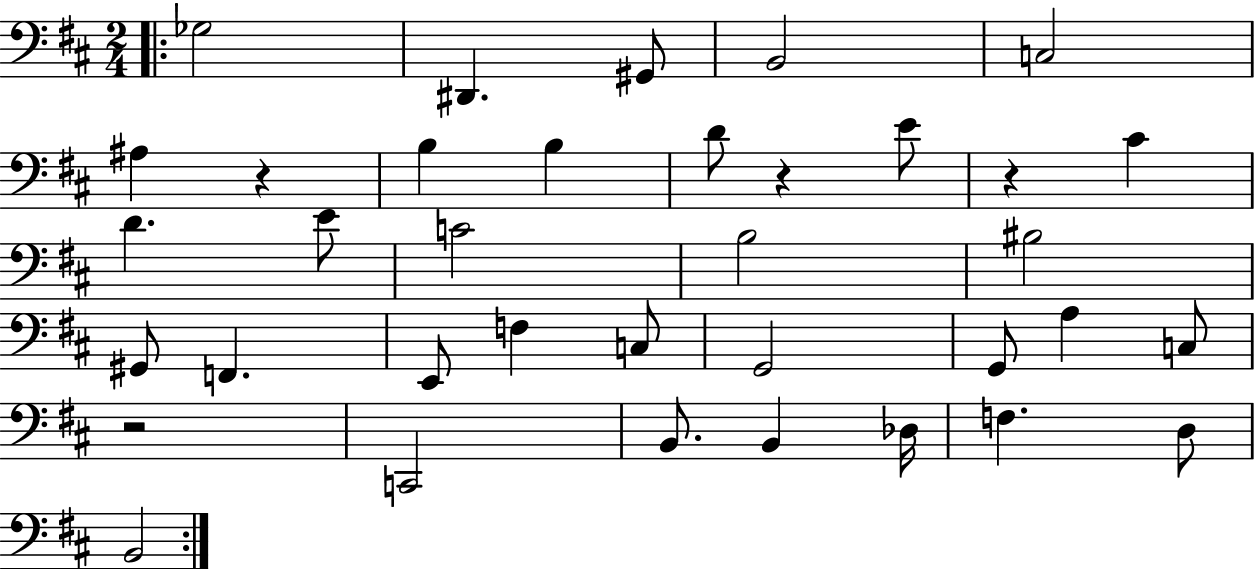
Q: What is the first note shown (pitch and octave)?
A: Gb3